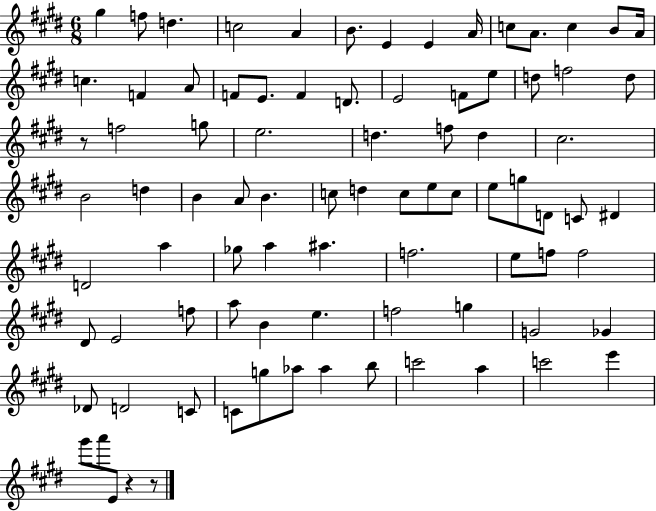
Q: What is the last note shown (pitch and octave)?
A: E4